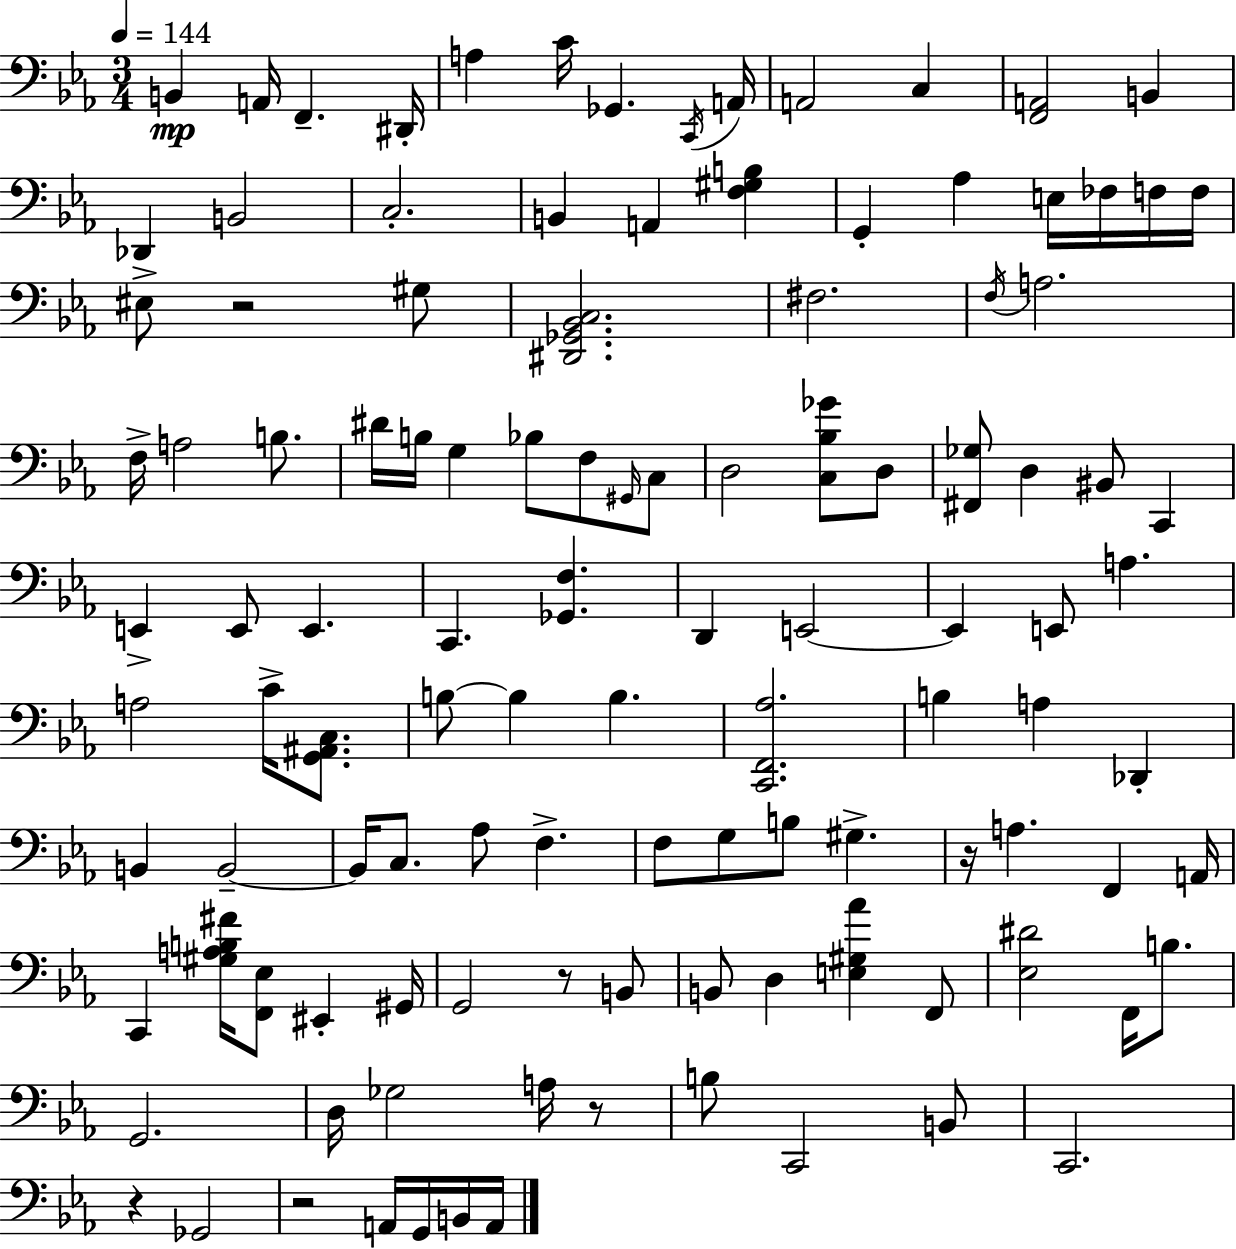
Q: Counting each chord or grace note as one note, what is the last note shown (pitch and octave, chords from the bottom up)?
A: A2